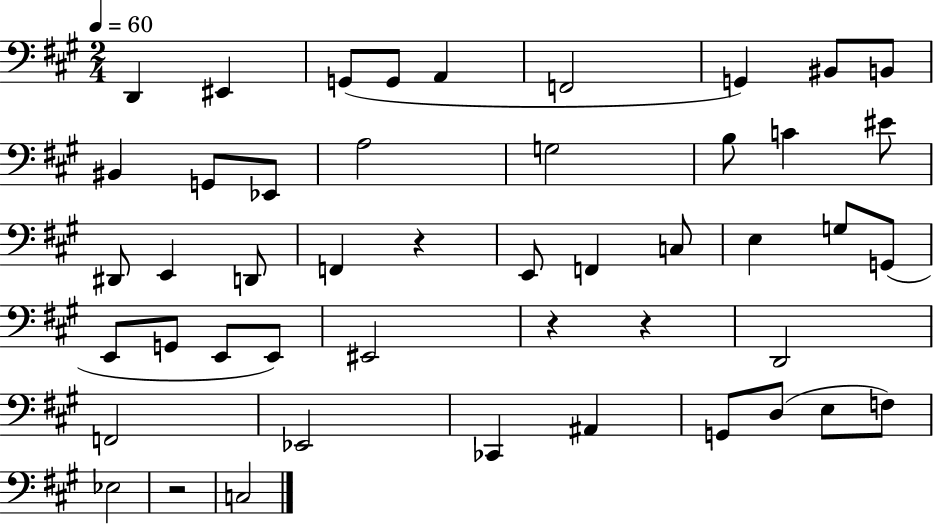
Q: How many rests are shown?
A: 4